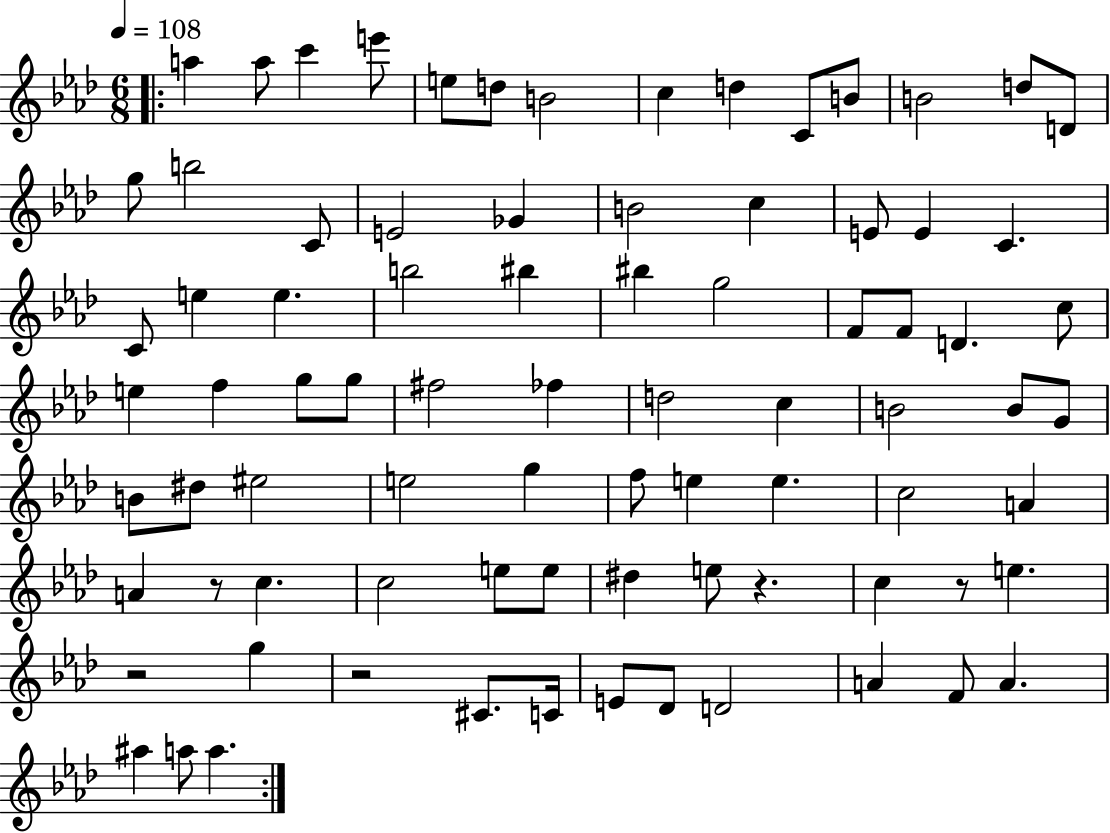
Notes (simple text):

A5/q A5/e C6/q E6/e E5/e D5/e B4/h C5/q D5/q C4/e B4/e B4/h D5/e D4/e G5/e B5/h C4/e E4/h Gb4/q B4/h C5/q E4/e E4/q C4/q. C4/e E5/q E5/q. B5/h B#5/q B#5/q G5/h F4/e F4/e D4/q. C5/e E5/q F5/q G5/e G5/e F#5/h Fb5/q D5/h C5/q B4/h B4/e G4/e B4/e D#5/e E#5/h E5/h G5/q F5/e E5/q E5/q. C5/h A4/q A4/q R/e C5/q. C5/h E5/e E5/e D#5/q E5/e R/q. C5/q R/e E5/q. R/h G5/q R/h C#4/e. C4/s E4/e Db4/e D4/h A4/q F4/e A4/q. A#5/q A5/e A5/q.